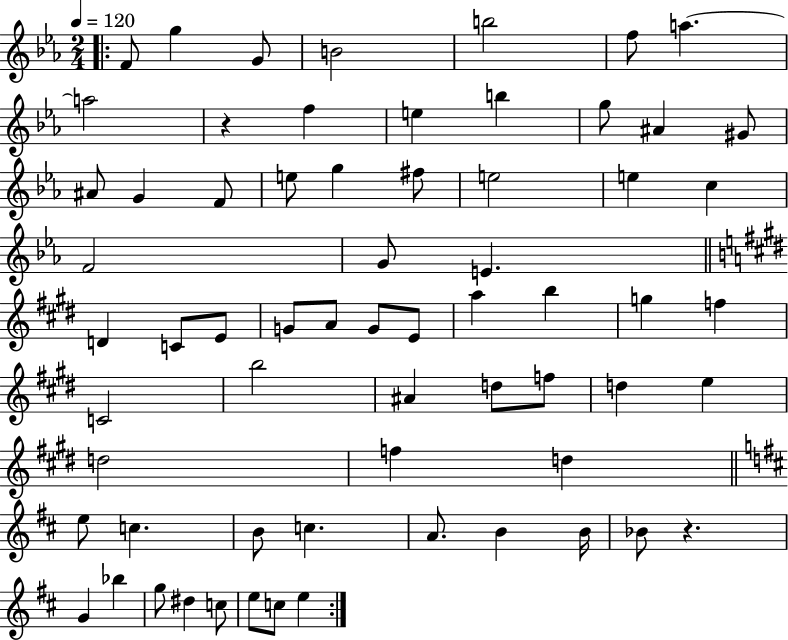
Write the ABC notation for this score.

X:1
T:
M:2/4
L:1/8
Q:1/4=120
K:Eb
|: F g2 G | =B4 | =b4 | f =a3- |
=a4 | z2 f2 | =e2 =b2 | g ^A2 ^G |
^A G2 F | =e g2 ^f | =e4 | =e2 c2 |
F4 | G =E3 ||
K:E
=D2 =C E | =G A =G E | a2 b2 | =g2 =f2 |
=C4 | b4 | ^A2 =d =f | =d2 e2 |
=d4 | =f2 =d2 ||
K:Bm
e =c3 | B =c3 | A3/2 B2 B/2 | _B z3 |
G2 _b2 | g ^d2 =c | e =c e2 :|